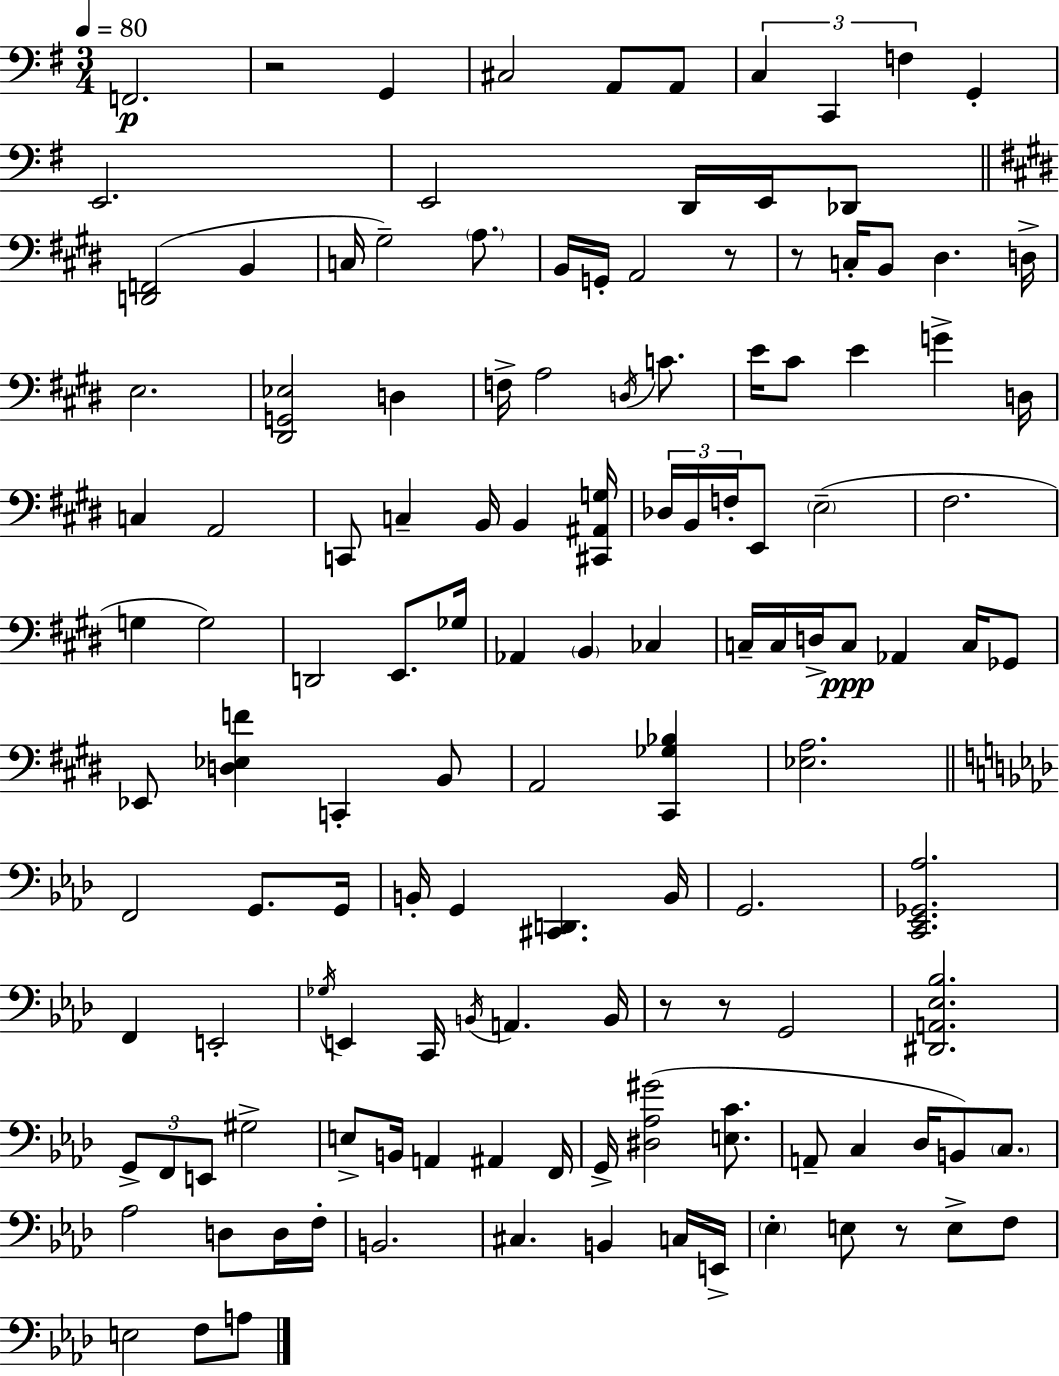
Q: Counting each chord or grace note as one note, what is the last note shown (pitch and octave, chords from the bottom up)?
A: A3